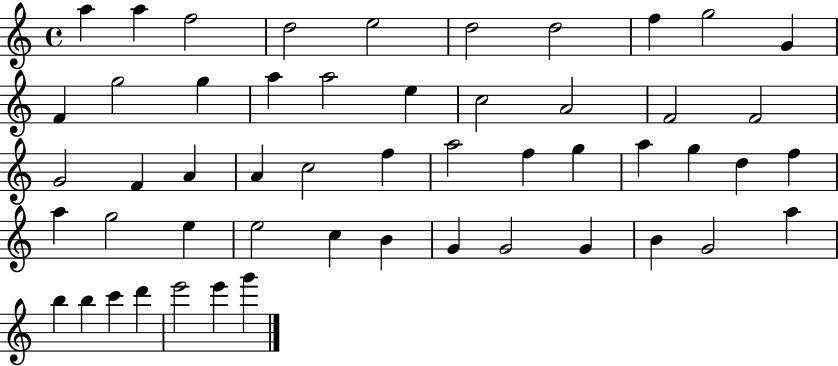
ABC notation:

X:1
T:
M:C
L:1/8
K:C
a2 a2 f4 | d4 e4 | d4 d4 | f2 g4 G2 |
F2 g4 g2 | a2 a4 e2 | c4 A4 | F4 F4 |
G4 F2 A2 | A2 c4 f2 | a4 f2 g2 | a2 g2 d2 f2 |
a2 g4 e2 | e4 c2 B2 | G2 G4 G2 | B2 G4 a2 |
b2 b2 c'2 d'2 | e'4 e'2 g'2 |]